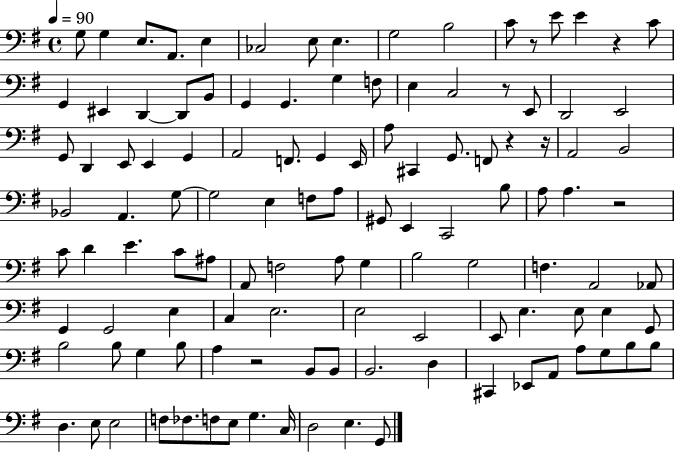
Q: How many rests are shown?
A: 7